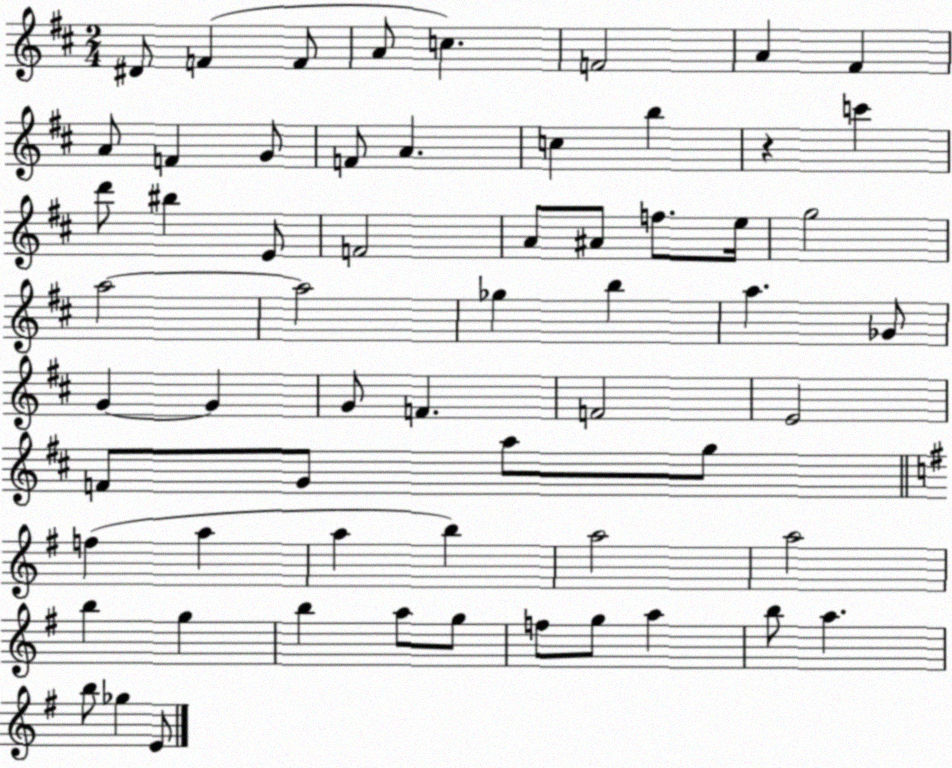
X:1
T:
M:2/4
L:1/8
K:D
^D (=F2 =F | A =c3) | =F4 | A2 F2 |
A =F2 G | =F A3 | =c2 b2 | z2 =c'2 |
d' ^b2 E | =F4 | A ^A =f3/2 e/2 | g4 |
a4- | a4 | _g2 b2 | a3 _G |
G2- G2 | G =F3 | =F4 | E4 |
=F G a g ||
K:Em
(=f2 a2 | a2 b2) | a4 | a4 |
b2 g2 | b2 a g | =f g a2 | b a3 |
b _g2 E |]